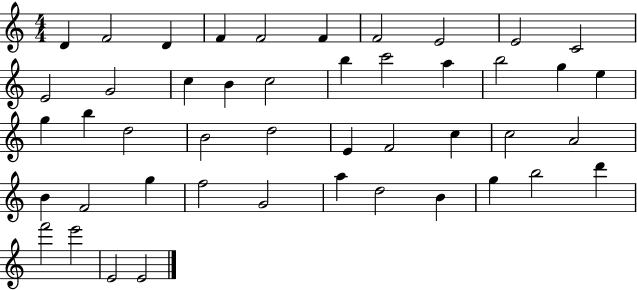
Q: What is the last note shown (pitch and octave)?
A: E4